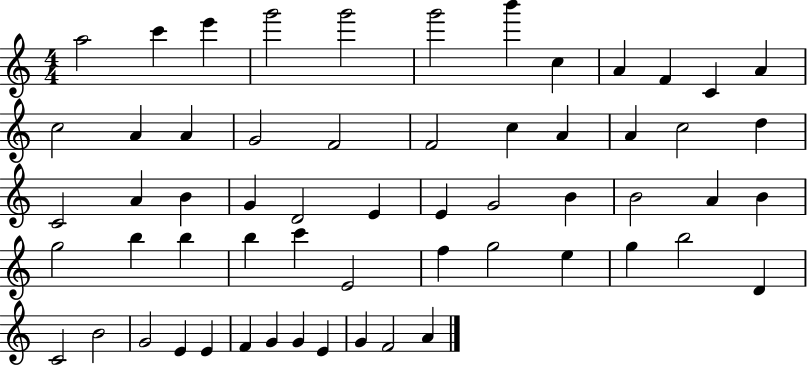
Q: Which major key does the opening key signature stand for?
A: C major